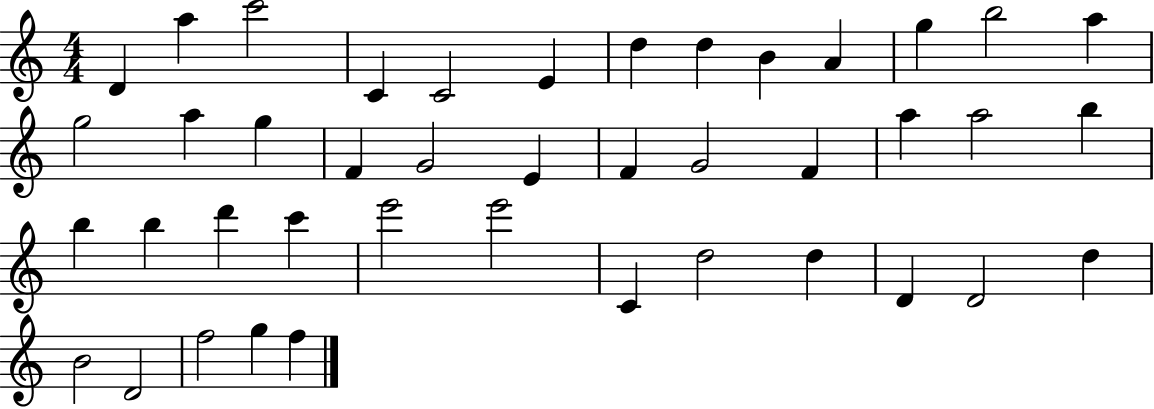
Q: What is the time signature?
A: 4/4